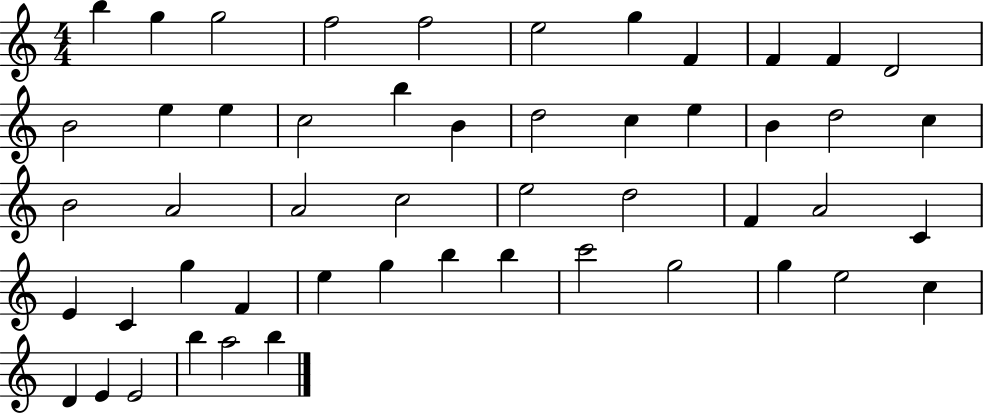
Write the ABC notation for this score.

X:1
T:
M:4/4
L:1/8
K:C
b2 g2 g4 | f4 f4 | e4 g2 F2 | F2 F2 D4 |
B4 e2 e2 | c4 b2 B2 | d4 c2 e2 | B2 d4 c2 |
B4 A4 | A4 c4 | e4 d4 | F2 A4 C2 |
E2 C2 g2 F2 | e2 g2 b2 b2 | c'4 g4 | g2 e4 c2 |
D2 E2 E4 | b2 a4 b2 |]